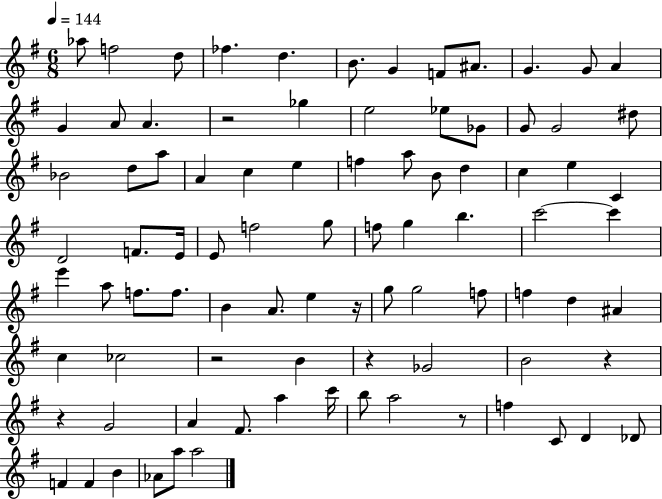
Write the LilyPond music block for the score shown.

{
  \clef treble
  \numericTimeSignature
  \time 6/8
  \key g \major
  \tempo 4 = 144
  aes''8 f''2 d''8 | fes''4. d''4. | b'8. g'4 f'8 ais'8. | g'4. g'8 a'4 | \break g'4 a'8 a'4. | r2 ges''4 | e''2 ees''8 ges'8 | g'8 g'2 dis''8 | \break bes'2 d''8 a''8 | a'4 c''4 e''4 | f''4 a''8 b'8 d''4 | c''4 e''4 c'4 | \break d'2 f'8. e'16 | e'8 f''2 g''8 | f''8 g''4 b''4. | c'''2~ c'''4 | \break e'''4 a''8 f''8. f''8. | b'4 a'8. e''4 r16 | g''8 g''2 f''8 | f''4 d''4 ais'4 | \break c''4 ces''2 | r2 b'4 | r4 ges'2 | b'2 r4 | \break r4 g'2 | a'4 fis'8. a''4 c'''16 | b''8 a''2 r8 | f''4 c'8 d'4 des'8 | \break f'4 f'4 b'4 | aes'8 a''8 a''2 | \bar "|."
}